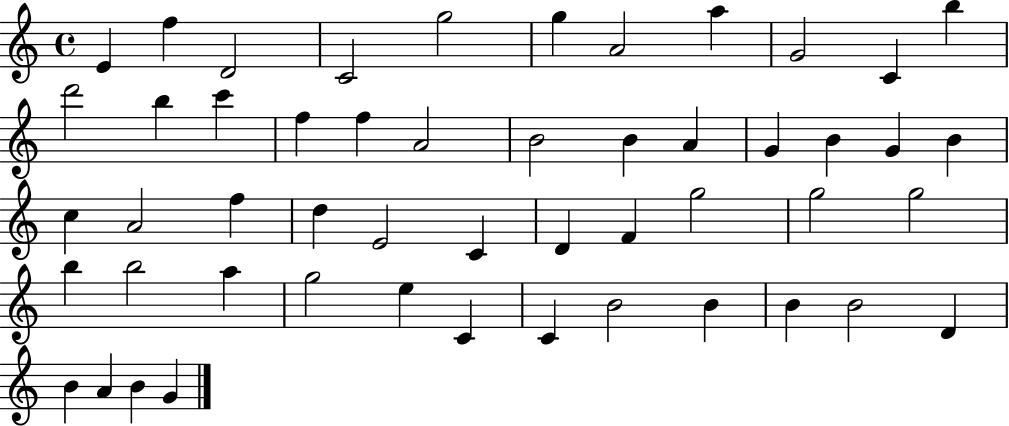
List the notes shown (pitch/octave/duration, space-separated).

E4/q F5/q D4/h C4/h G5/h G5/q A4/h A5/q G4/h C4/q B5/q D6/h B5/q C6/q F5/q F5/q A4/h B4/h B4/q A4/q G4/q B4/q G4/q B4/q C5/q A4/h F5/q D5/q E4/h C4/q D4/q F4/q G5/h G5/h G5/h B5/q B5/h A5/q G5/h E5/q C4/q C4/q B4/h B4/q B4/q B4/h D4/q B4/q A4/q B4/q G4/q